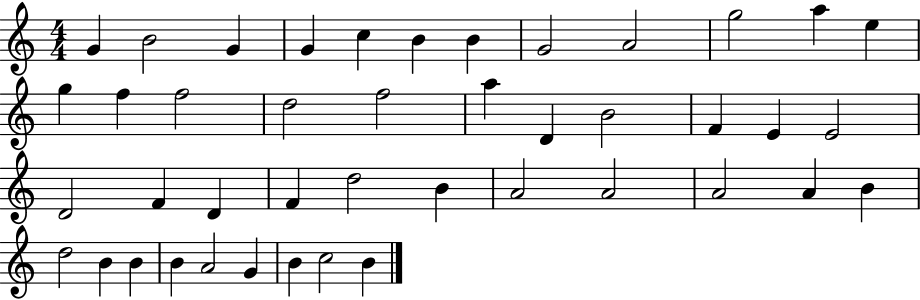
X:1
T:
M:4/4
L:1/8
K:C
G2 B4 G2 | G2 c2 B2 B2 | G4 A4 | g4 a2 e2 |
g2 f2 f4 | d4 f4 | a2 D2 B4 | F2 E2 E4 |
D4 F2 D2 | F2 d4 B2 | A4 A4 | A4 A2 B2 |
d4 B2 B2 | B2 A4 G2 | B2 c4 B2 |]